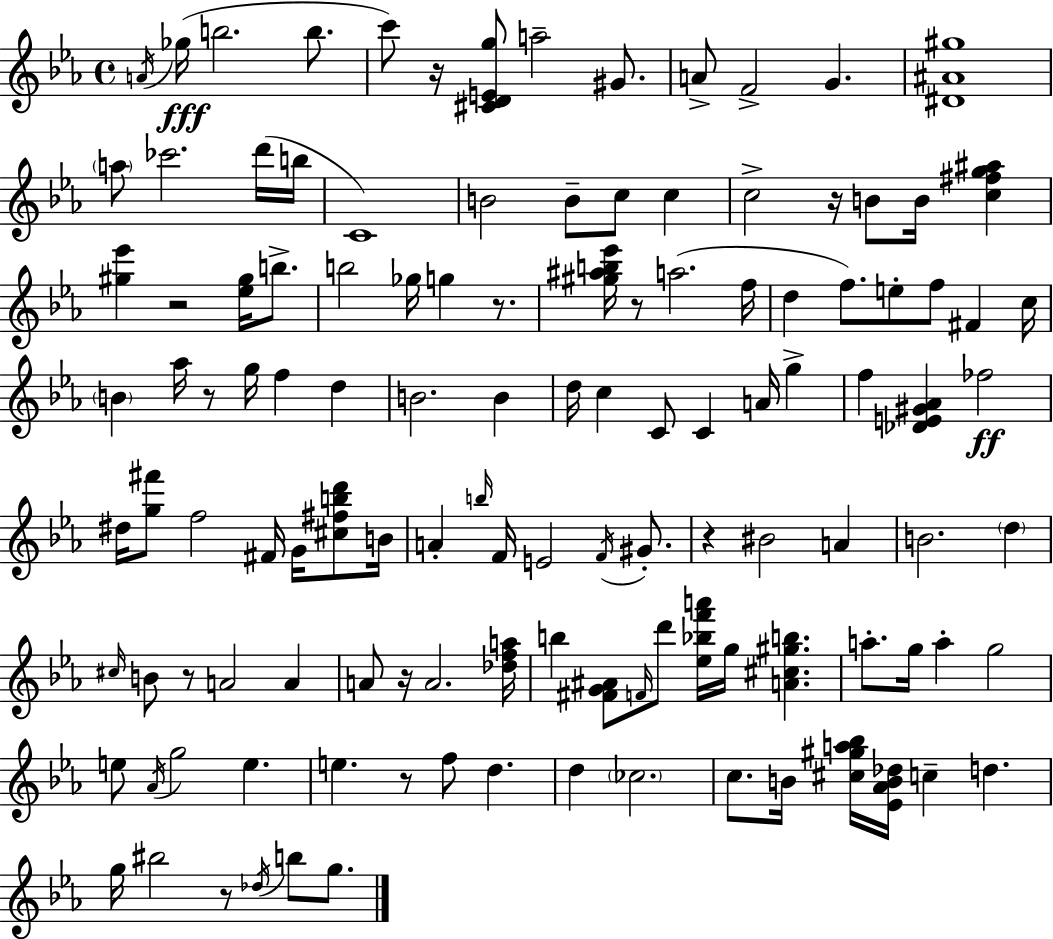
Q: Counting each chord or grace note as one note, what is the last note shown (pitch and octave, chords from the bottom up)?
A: G5